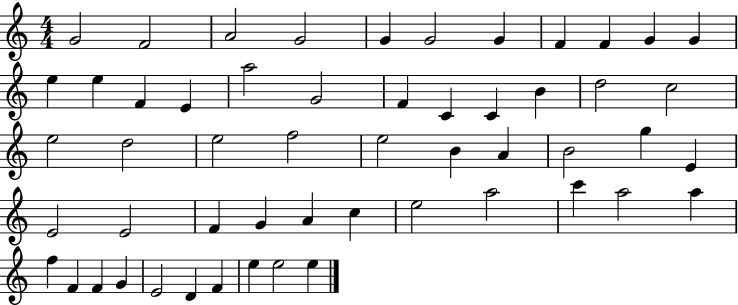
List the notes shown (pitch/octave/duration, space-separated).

G4/h F4/h A4/h G4/h G4/q G4/h G4/q F4/q F4/q G4/q G4/q E5/q E5/q F4/q E4/q A5/h G4/h F4/q C4/q C4/q B4/q D5/h C5/h E5/h D5/h E5/h F5/h E5/h B4/q A4/q B4/h G5/q E4/q E4/h E4/h F4/q G4/q A4/q C5/q E5/h A5/h C6/q A5/h A5/q F5/q F4/q F4/q G4/q E4/h D4/q F4/q E5/q E5/h E5/q